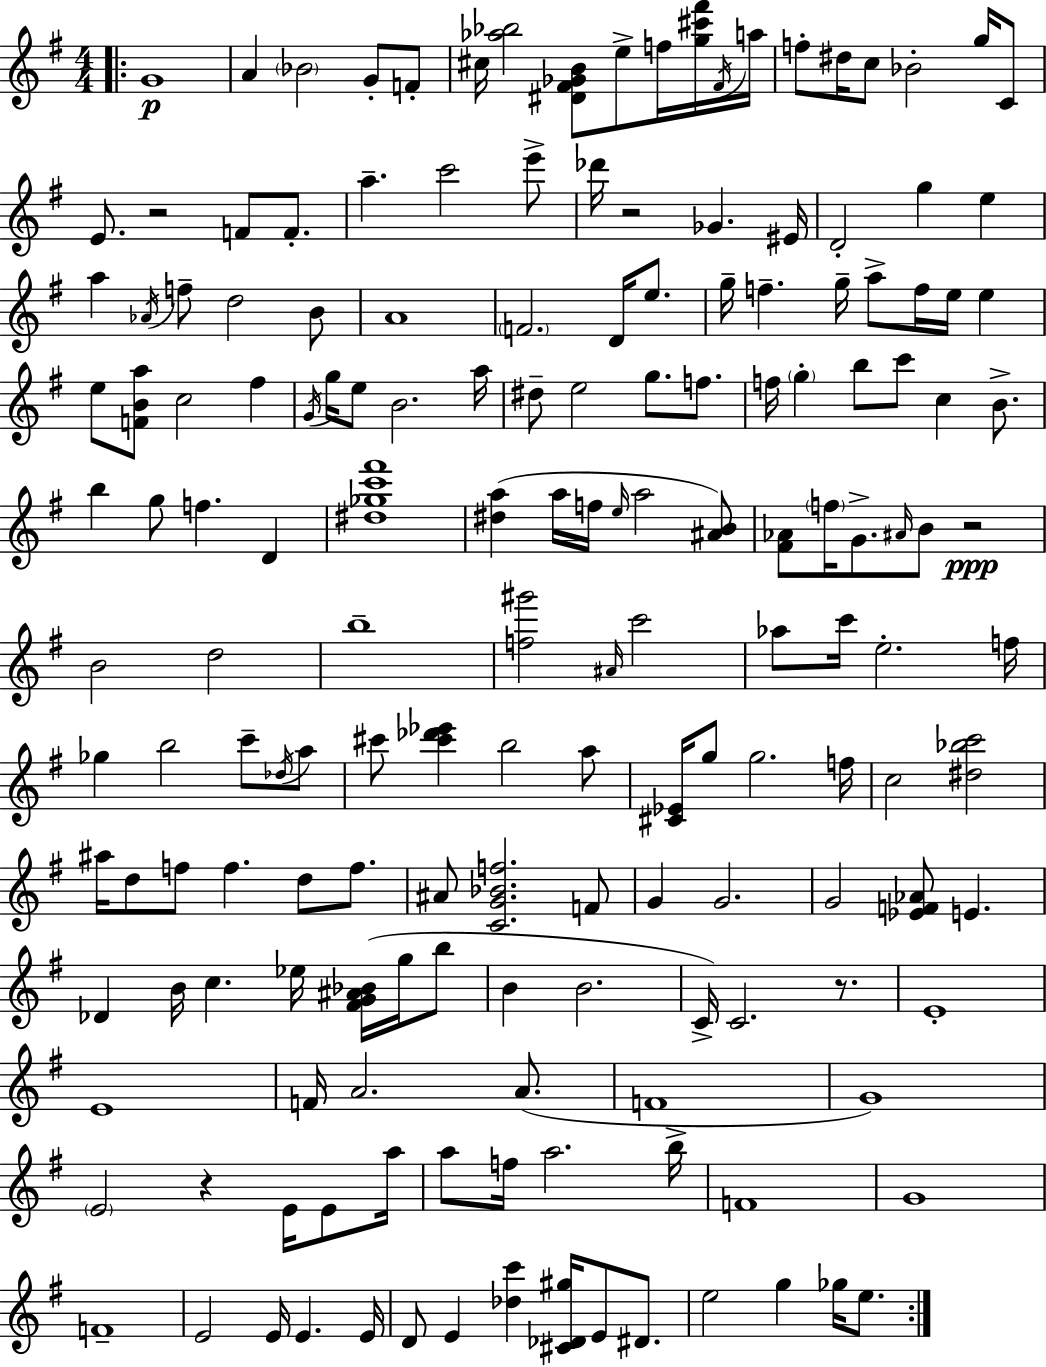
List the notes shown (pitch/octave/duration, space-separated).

G4/w A4/q Bb4/h G4/e F4/e C#5/s [Ab5,Bb5]/h [D#4,F#4,Gb4,B4]/e E5/e F5/s [G5,C#6,F#6]/s {F#4/s} A5/s F5/e D#5/s C5/e Bb4/h G5/s C4/e E4/e. R/h F4/e F4/e. A5/q. C6/h E6/e Db6/s R/h Gb4/q. E#4/s D4/h G5/q E5/q A5/q {Ab4/s} F5/e D5/h B4/e A4/w F4/h. D4/s E5/e. G5/s F5/q. G5/s A5/e F5/s E5/s E5/q E5/e [F4,B4,A5]/e C5/h F#5/q {G4/s} G5/s E5/e B4/h. A5/s D#5/e E5/h G5/e. F5/e. F5/s G5/q B5/e C6/e C5/q B4/e. B5/q G5/e F5/q. D4/q [D#5,Gb5,C6,F#6]/w [D#5,A5]/q A5/s F5/s {E5/s} A5/h [A#4,B4]/e [F#4,Ab4]/e F5/s G4/e. {A#4/s} B4/e R/h B4/h D5/h B5/w [F5,G#6]/h {A#4/s} C6/h Ab5/e C6/s E5/h. F5/s Gb5/q B5/h C6/e {Db5/s} A5/e C#6/e [C#6,Db6,Eb6]/q B5/h A5/e [C#4,Eb4]/s G5/e G5/h. F5/s C5/h [D#5,Bb5,C6]/h A#5/s D5/e F5/e F5/q. D5/e F5/e. A#4/e [C4,G4,Bb4,F5]/h. F4/e G4/q G4/h. G4/h [Eb4,F4,Ab4]/e E4/q. Db4/q B4/s C5/q. Eb5/s [F#4,G4,A#4,Bb4]/s G5/s B5/e B4/q B4/h. C4/s C4/h. R/e. E4/w E4/w F4/s A4/h. A4/e. F4/w G4/w E4/h R/q E4/s E4/e A5/s A5/e F5/s A5/h. B5/s F4/w G4/w F4/w E4/h E4/s E4/q. E4/s D4/e E4/q [Db5,C6]/q [C#4,Db4,G#5]/s E4/e D#4/e. E5/h G5/q Gb5/s E5/e.